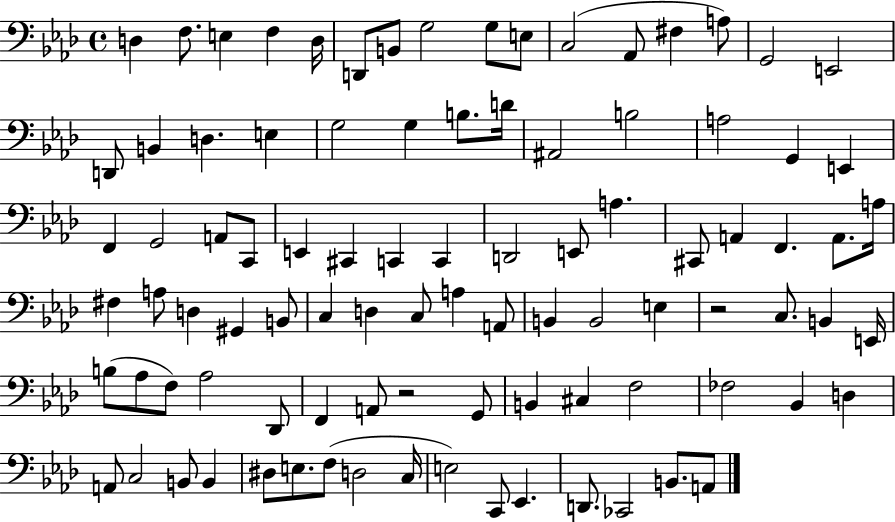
{
  \clef bass
  \time 4/4
  \defaultTimeSignature
  \key aes \major
  d4 f8. e4 f4 d16 | d,8 b,8 g2 g8 e8 | c2( aes,8 fis4 a8) | g,2 e,2 | \break d,8 b,4 d4. e4 | g2 g4 b8. d'16 | ais,2 b2 | a2 g,4 e,4 | \break f,4 g,2 a,8 c,8 | e,4 cis,4 c,4 c,4 | d,2 e,8 a4. | cis,8 a,4 f,4. a,8. a16 | \break fis4 a8 d4 gis,4 b,8 | c4 d4 c8 a4 a,8 | b,4 b,2 e4 | r2 c8. b,4 e,16 | \break b8( aes8 f8) aes2 des,8 | f,4 a,8 r2 g,8 | b,4 cis4 f2 | fes2 bes,4 d4 | \break a,8 c2 b,8 b,4 | dis8 e8. f8( d2 c16 | e2) c,8 ees,4. | d,8. ces,2 b,8. a,8 | \break \bar "|."
}